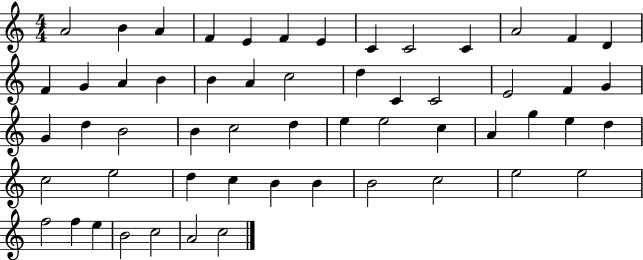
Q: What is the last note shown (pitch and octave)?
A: C5